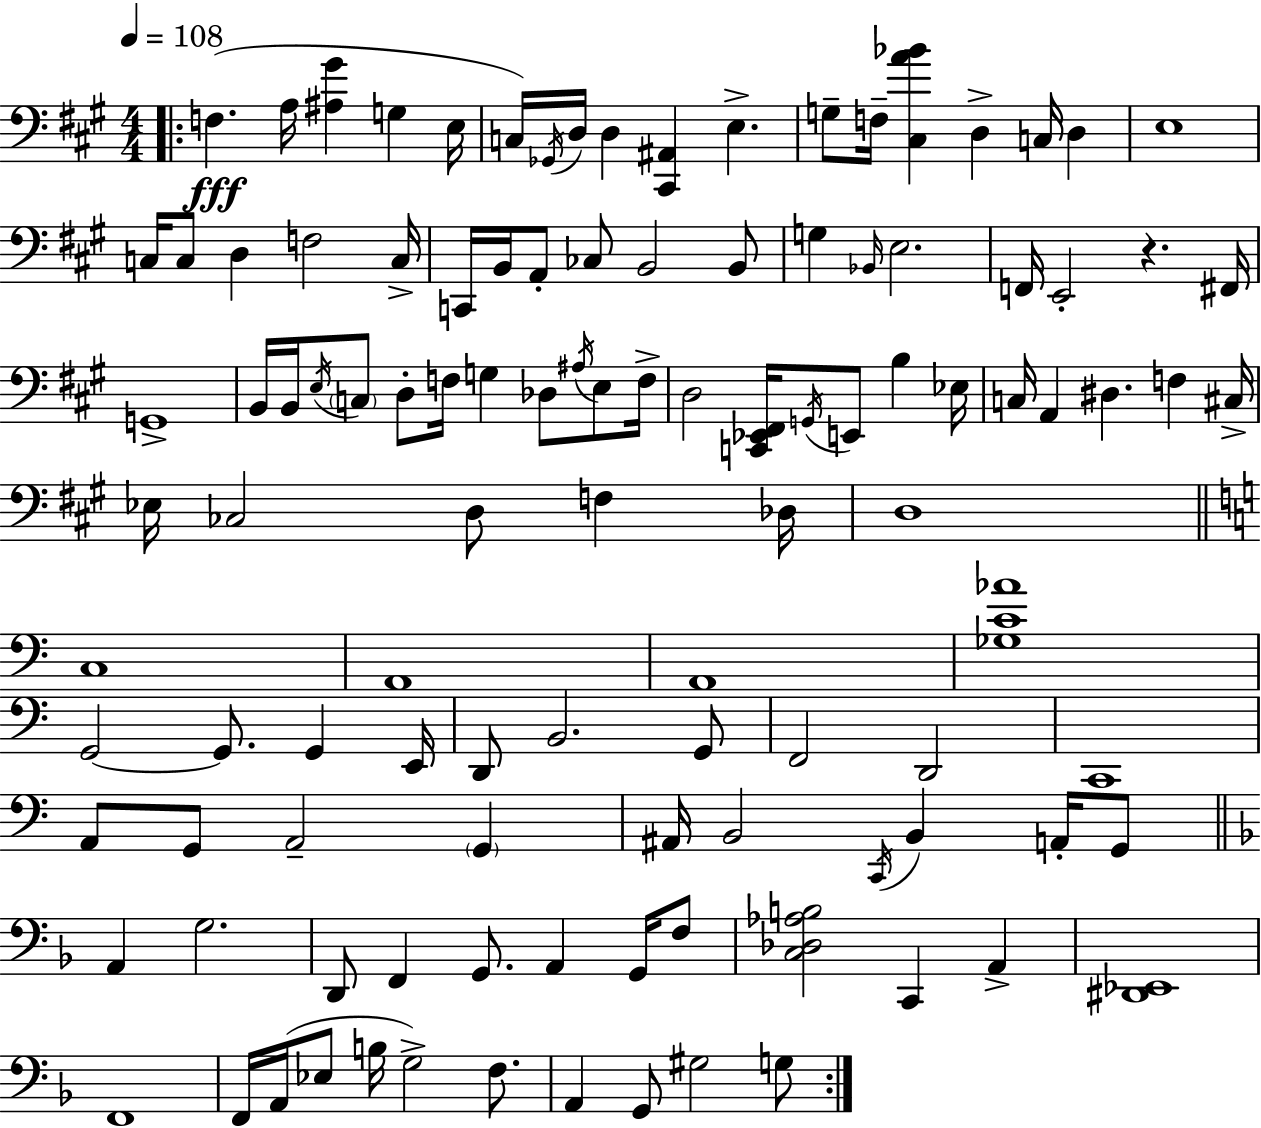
{
  \clef bass
  \numericTimeSignature
  \time 4/4
  \key a \major
  \tempo 4 = 108
  \repeat volta 2 { \bar ".|:" f4.(\fff a16 <ais gis'>4 g4 e16 | c16) \acciaccatura { ges,16 } d16 d4 <cis, ais,>4 e4.-> | g8-- f16-- <cis a' bes'>4 d4-> c16 d4 | e1 | \break c16 c8 d4 f2 c16-> | c,16 b,16 a,8-. ces8 b,2 b,8 | g4 \grace { bes,16 } e2. | f,16 e,2-. r4. fis,16 | \break g,1-> | b,16 b,16 \acciaccatura { e16 } \parenthesize c8 d8-. f16 g4 des8 \acciaccatura { ais16 } e8 f16-> | d2 <c, ees, fis,>16 \acciaccatura { g,16 } e,8 b4 ees16 | c16 a,4 dis4. f4 cis16-> | \break ees16 ces2 d8 f4 des16 | d1 | \bar "||" \break \key a \minor c1 | a,1 | a,1 | <ges c' aes'>1 | \break g,2~ g,8. g,4 e,16 | d,8 b,2. g,8 | f,2 d,2 | c,1 | \break a,8 g,8 a,2-- \parenthesize g,4 | ais,16 b,2 \acciaccatura { c,16 } b,4 a,16-. g,8 | \bar "||" \break \key f \major a,4 g2. | d,8 f,4 g,8. a,4 g,16 f8 | <c des aes b>2 c,4 a,4-> | <dis, ees,>1 | \break f,1 | f,16 a,16( ees8 b16 g2->) f8. | a,4 g,8 gis2 g8 | }
}